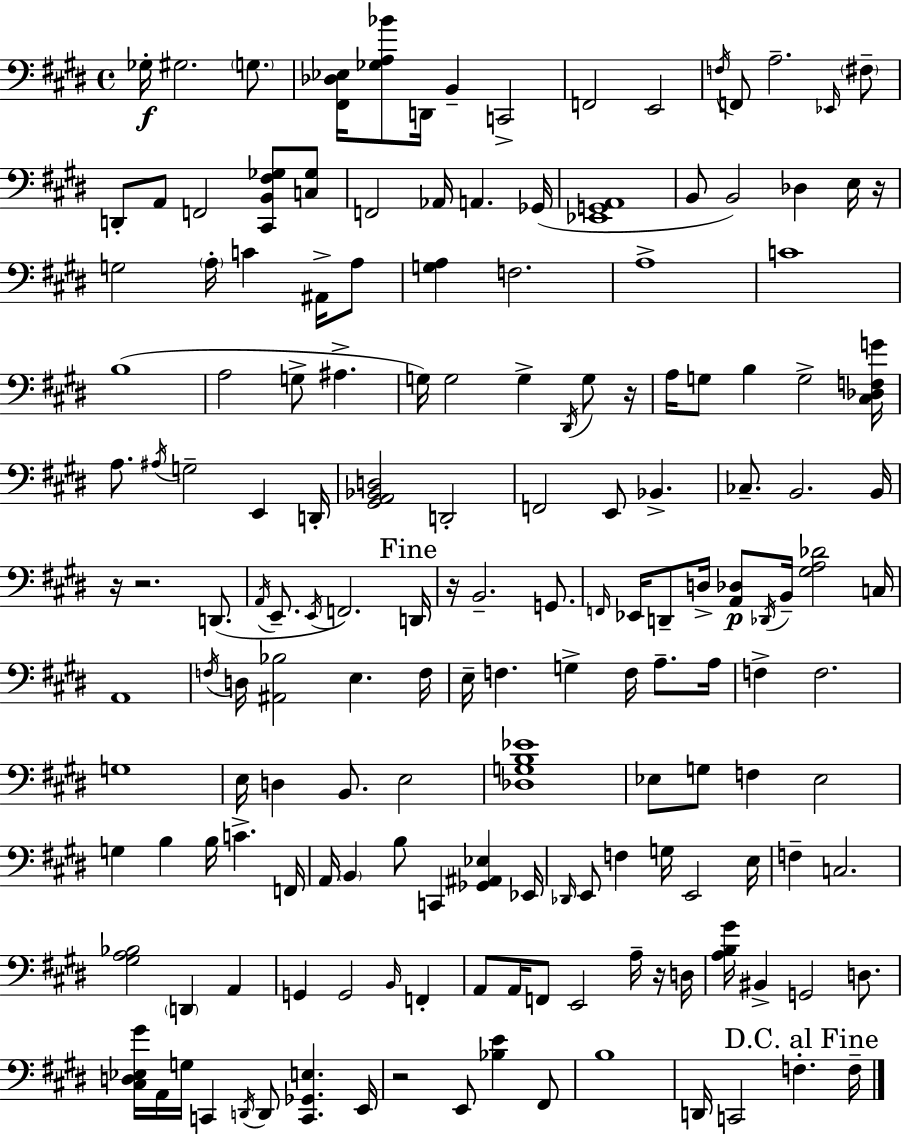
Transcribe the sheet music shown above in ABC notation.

X:1
T:
M:C
L:1/8
K:E clef=bass
!f!._G,/2 ^G,6 =G,3/2 | [F,,_D,_E,]/2 [_G,A,_B] =D,,/2 !tenuto!=B,,2 !accent!=C,,4 | =F,,4 E,,4 | {/=F,/2} =F,, !tenuto!A,6 {_E,,/2} !tenuto!^F, |
.=D,, A,, =F,,4 [C,,B,,^F,_G,] [=C,_G,] | =F,,4 _A,,/2 =A,,3 (_G,,/2 | [_E,,=G,,A,,]8 | B,, B,,4) _D,2 E,/2 z/2 |
=G,4 .A,/2 =C2 !accent!^A,,/2 =A, | [=G,A,]2 =F,6 | !accent!A,8 | =C8 |
(B,8 | A,4 !accent!=G, !accent!^A,3 | =G,/2) =G,4 !accent!=G,2 {/D,,/2} =G, z/2 | A,/2 =G, B,2 !accent!=G,4 [C,_D,=F,=G]/2 |
A,3/2 {/^A,/2} !tenuto!=G,4 E,,2 .=D,,/2 | [G,,A,,_B,,=D,]4 .=D,,4 | =F,,4 E,, !accent!_B,,3 | !tenuto!_C,3/2 B,,6 B,,/2 |
z/2 z6 (=D,,3/2 | {/A,,/2} !tenuto!E,,3/2 {/E,,/2} =F,,6) =D,,/2 "^Fine"| z/2 !tenuto!B,,6 =G,,3/2 | {=F,,/2} _E,,/2 !tenuto!=D,, !accent!=D,/2 !p![A,,_D,] {/_D,,/2} !tenuto!B,,/2 [G,A,_D]4 =C,/2 |
A,,8 | {/=F,/2} =D,/2 [^A,,_B,]4 E,3 =F,/2 | !tenuto!E,/2 =F,3 !accent!=G,2 =F,/2 !tenuto!A,3/2 A,/2 | !accent!=F,2 =F,6 |
=G,8 | E,/2 =D,2 B,,3/2 E,4 | [_D,=G,B,_E]8 | _E, =G, =F,2 _E,4 |
=G,2 B,2 B,/2 !accent!=C3 =F,,/2 | A,,/2 B,,2 B, =C,,2 [_G,,^A,,_E,]2 _E,,/2 | {_D,,/2} E,, =F,2 =G,/2 E,,4 E,/2 | !tenuto!=F,2 =C,6 |
[G,A,_B,]4 =D,,2 A,,2 | =G,,2 =G,,4 {B,,/2} .=F,,2 | A,, A,,/2 =F,, E,,4 !tenuto!A,/2 z/2 =D,/2 | [A,B,G]/2 !accent!^B,,2 =G,,4 =D,3/2 |
[C,=D,_E,G]/2 A,,/2 =G,/2 =C,,2 {/=D,,/2} =D,, [=C,,_G,,=E,]3 =E,,/2 | z4 E,, [_B,E]2 F,, | B,8 | =D,,/2 =C,,4 .=F,3 !tenuto!=F,/2 "^D.C. al Fine"|]